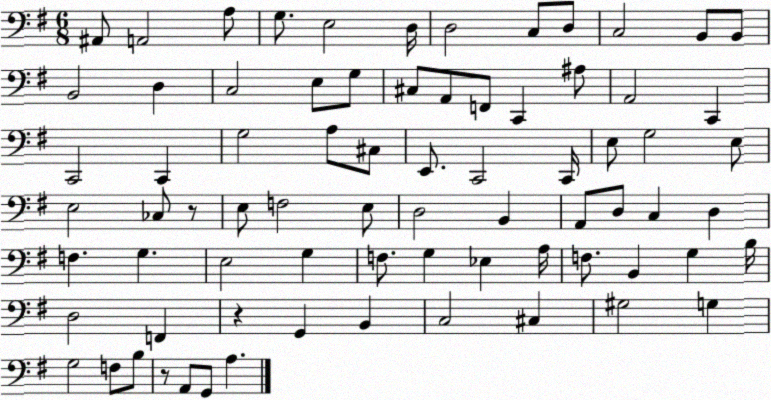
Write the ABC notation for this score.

X:1
T:
M:6/8
L:1/8
K:G clef=bass
^A,, =A,,4 =A, | G,3/2 E,4 D,/2 | D,4 C, D, | C,4 B,, B,, |
B,,4 D,2 | C,4 E, G, | ^C, A,, =F,, =C,,2 ^A, | A,,4 C,,2 |
C,,4 C,,2 | G,4 A, ^C, | E,,3/2 C,,4 C,,/2 | E, G,4 E, |
E,4 _C, z | E, =F,4 E, | D,4 B,,2 | A,, D, C,2 D,2 |
=F,3 G,3 | E,4 G,2 | =F,3/2 G,2 _E,2 A,/2 | =F,3/2 B,,2 G,2 B,/2 |
D,4 =F,,2 | z2 G,,2 B,,2 | C,4 ^C,2 | ^G,4 =G,2 |
G,4 =F, B, | z A,, G,, A,3 |]